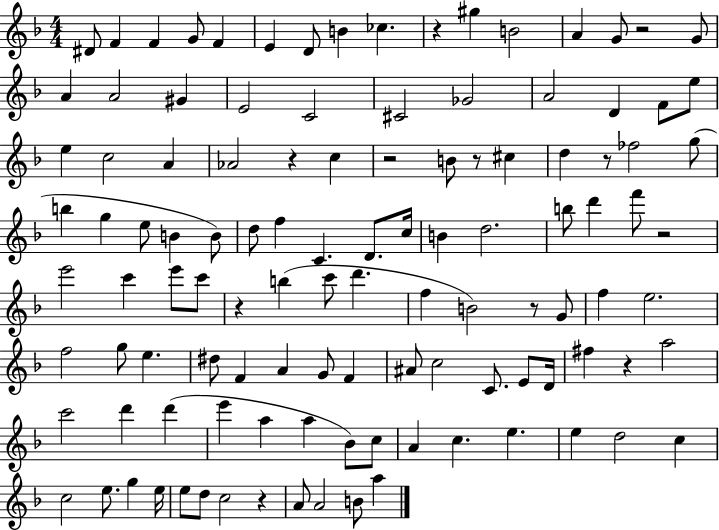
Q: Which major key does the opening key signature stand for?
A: F major